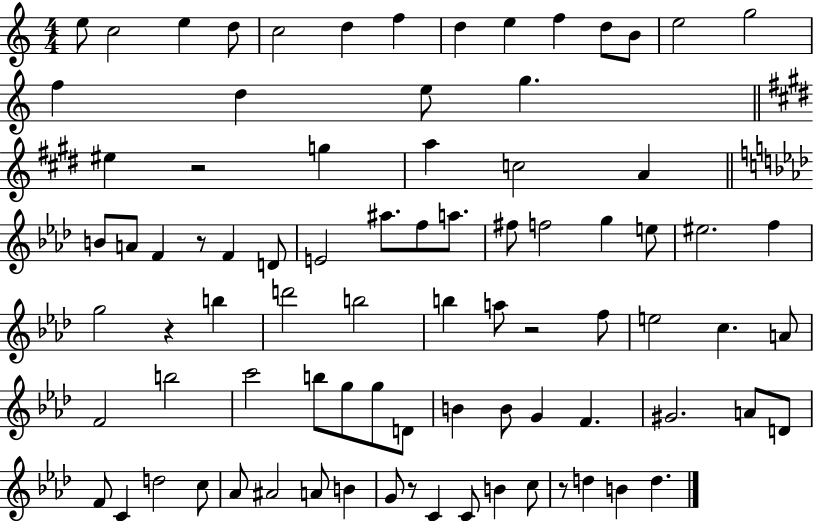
X:1
T:
M:4/4
L:1/8
K:C
e c4 e2 d | c4 d2 f2 | d2 e2 f2 d B | e4 g4 |
f2 d2 e g3 ||
K:E
^e2 z4 =g2 | a2 =c4 A2 ||
K:Ab
=B =A F2 z F2 =D | =E4 ^a3/2 f =a3/2 | ^f =f4 g2 =e | ^e6 f2 |
g4 z2 =b2 | =d'4 =b4 | =b2 =a z4 f | =e4 c3 =A |
F4 =b4 | c'4 =b g g =D | =B2 =B G2 F3 | ^G6 =A =D |
F C2 =d4 c | A ^A4 =A =B2 | G z C2 C =B2 c | z =d2 =B2 =d3 |]